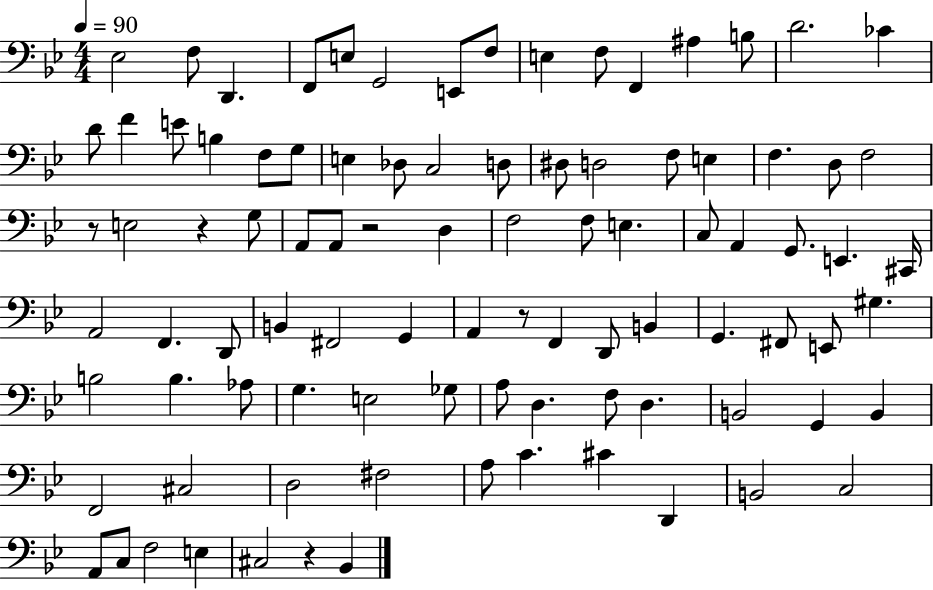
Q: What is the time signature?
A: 4/4